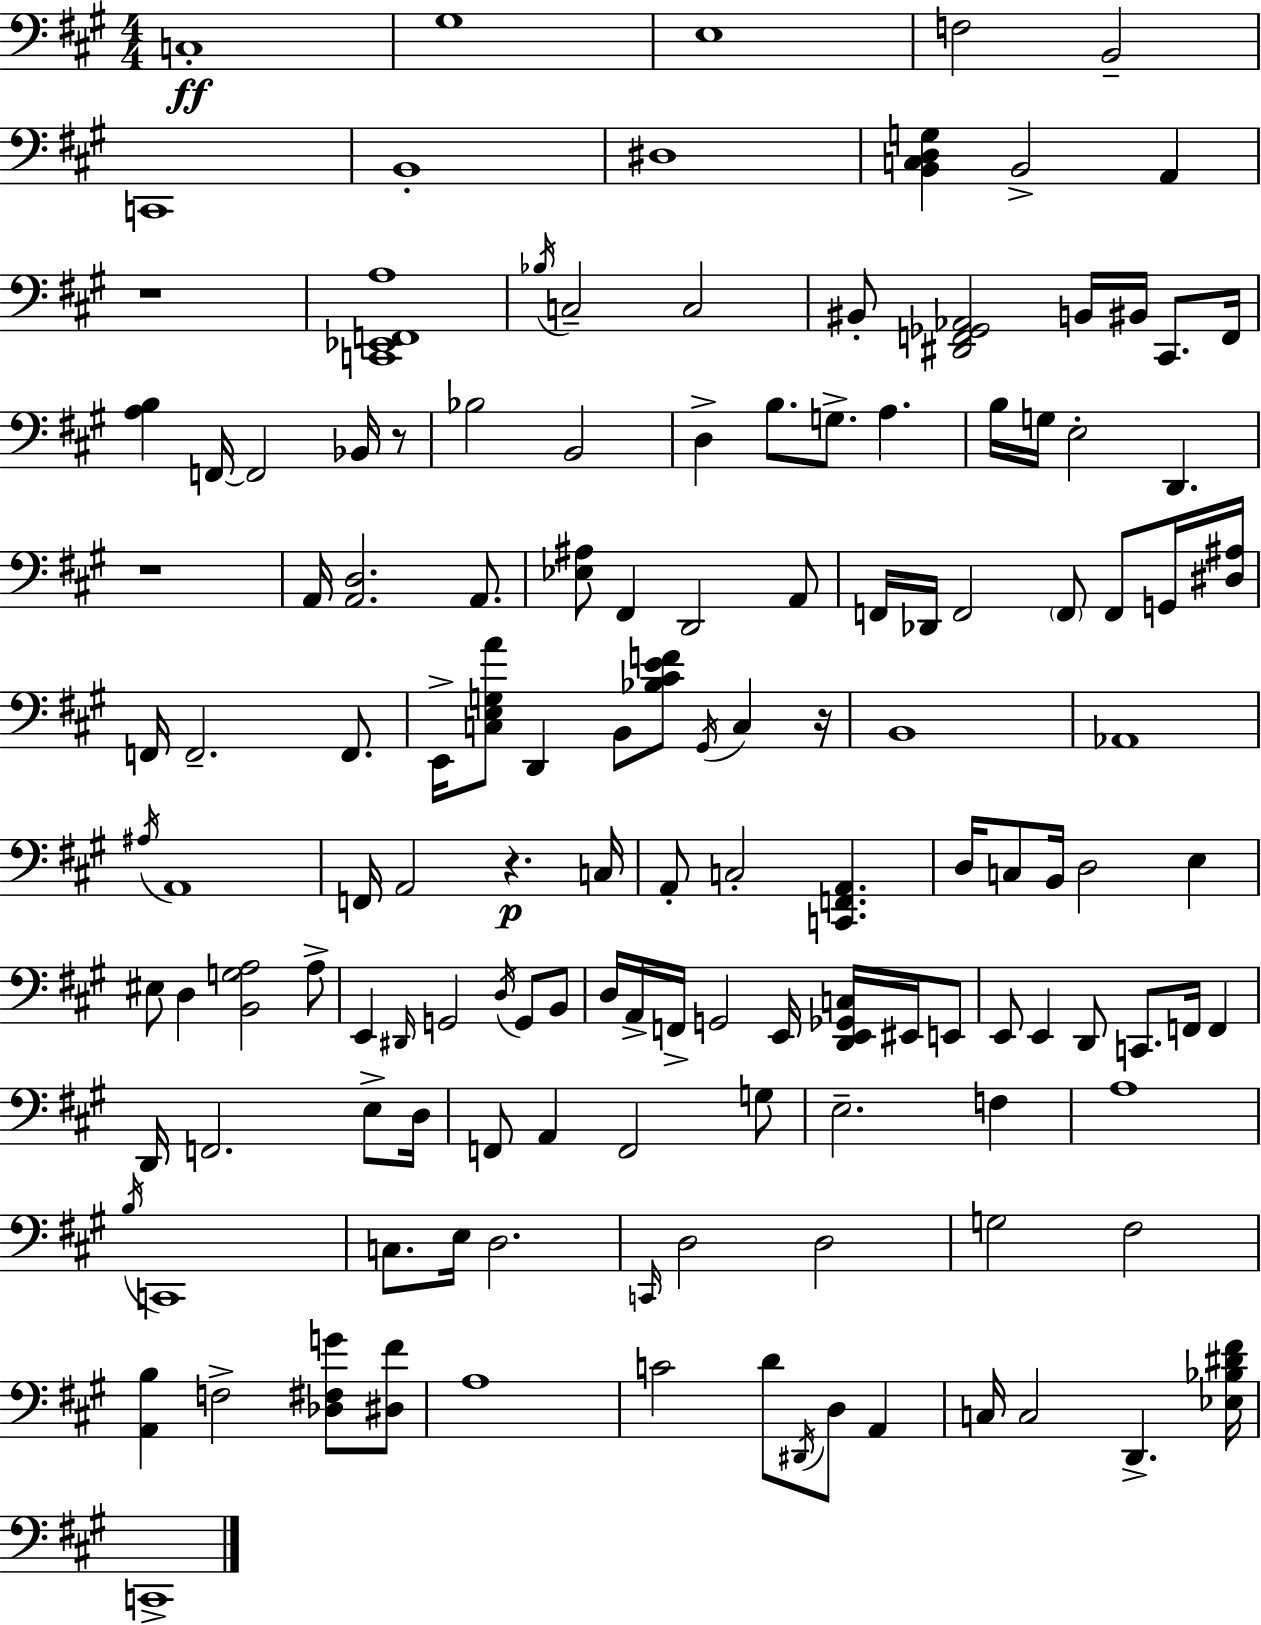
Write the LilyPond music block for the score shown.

{
  \clef bass
  \numericTimeSignature
  \time 4/4
  \key a \major
  c1-.\ff | gis1 | e1 | f2 b,2-- | \break c,1 | b,1-. | dis1 | <b, c d g>4 b,2-> a,4 | \break r1 | <c, ees, f, a>1 | \acciaccatura { bes16 } c2-- c2 | bis,8-. <dis, f, ges, aes,>2 b,16 bis,16 cis,8. f,16 | \break <a b>4 f,16~ f,2 bes,16 r8 | bes2 b,2 | d4-> b8. g8.-> a4. | b16 g16 e2-. d,4. | \break r1 | a,16 <a, d>2. a,8. | <ees ais>8 fis,4 d,2 a,8 | f,16 des,16 f,2 \parenthesize f,8 f,8 g,16 <dis ais>16 | \break f,16 f,2.-- f,8. | e,16-> <c e g a'>8 d,4 b,8 <bes cis' e' f'>8 \acciaccatura { gis,16 } c4 r16 | b,1 | aes,1 | \break \acciaccatura { ais16 } a,1 | f,16 a,2 r4.\p c16 | a,8-. c2-. <c, f, a,>4. | d16 c8 b,16 d2 e4 | \break eis8 d4 <b, g a>2 a8-> | e,4 \grace { dis,16 } g,2 \acciaccatura { d16 } g,8 b,8 | d16 a,16-> f,16-> g,2 e,16 <d, e, ges, c>16 eis,16 e,8 | e,8 e,4 d,8 c,8. f,16 f,4 | \break d,16 f,2. e8-> d16 | f,8 a,4 f,2 g8 | e2.-- f4 | a1 | \break \acciaccatura { b16 } c,1 | c8. e16 d2. | \grace { c,16 } d2 d2 | g2 fis2 | \break <a, b>4 f2-> <des fis g'>8 <dis fis'>8 | a1 | c'2 d'8 \acciaccatura { dis,16 } d8 a,4 | c16 c2 d,4.-> <ees bes dis' fis'>16 | \break c,1-> | \bar "|."
}